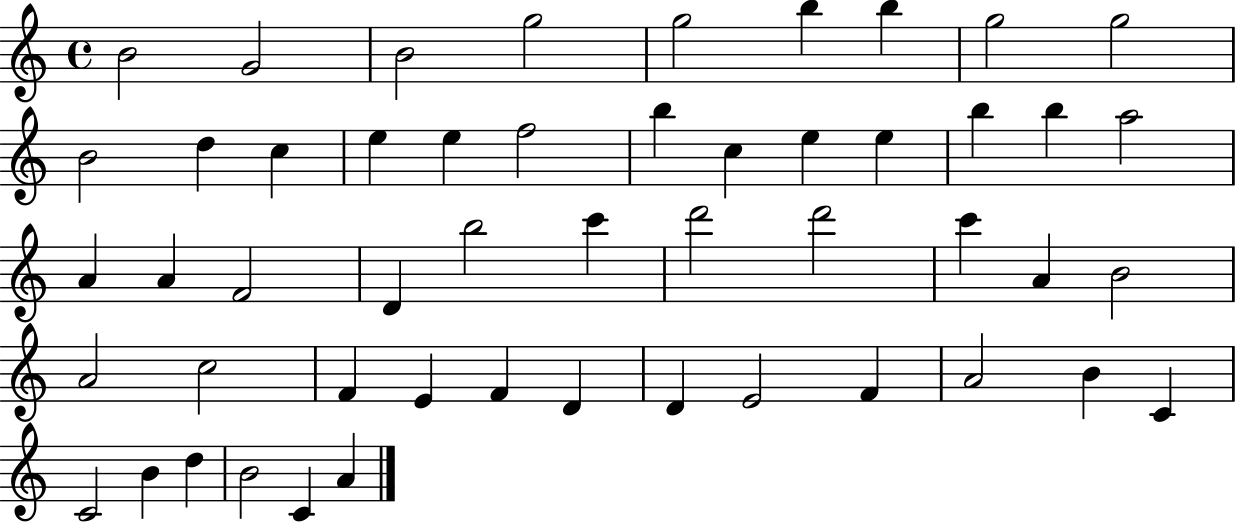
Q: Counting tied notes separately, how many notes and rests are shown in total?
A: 51